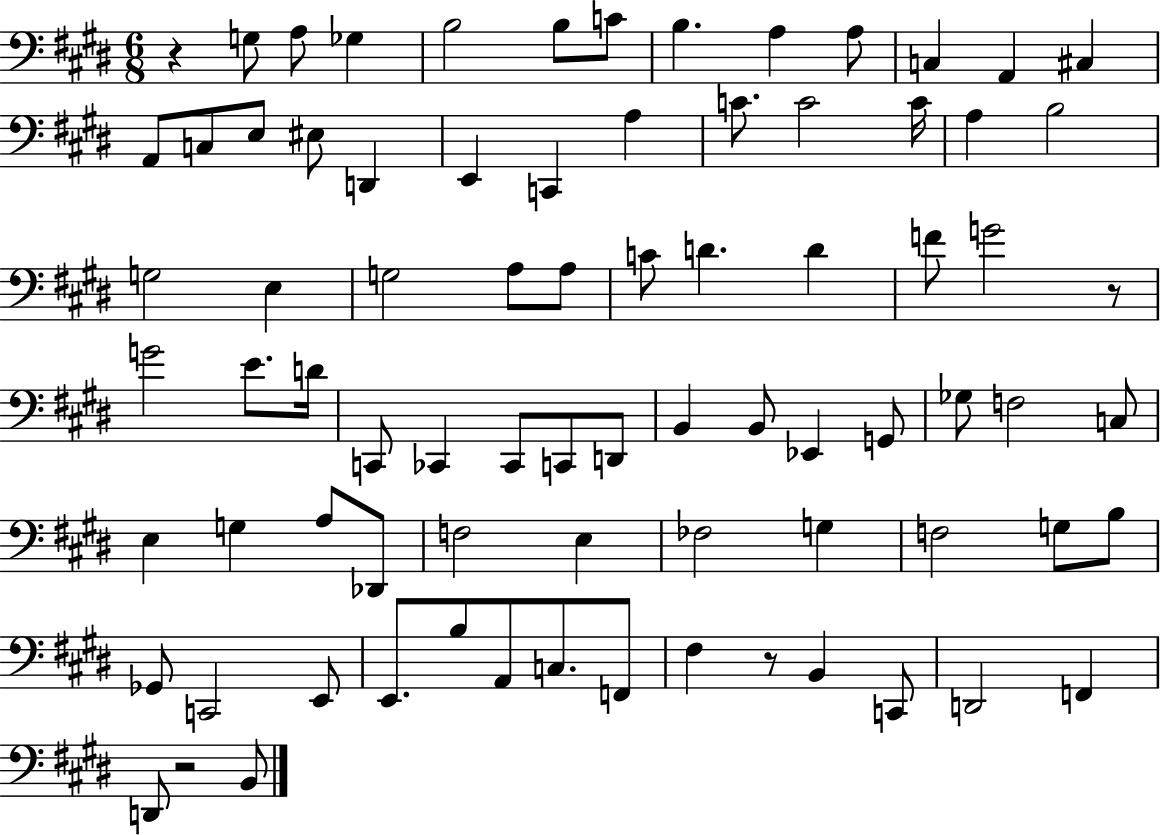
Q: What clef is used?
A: bass